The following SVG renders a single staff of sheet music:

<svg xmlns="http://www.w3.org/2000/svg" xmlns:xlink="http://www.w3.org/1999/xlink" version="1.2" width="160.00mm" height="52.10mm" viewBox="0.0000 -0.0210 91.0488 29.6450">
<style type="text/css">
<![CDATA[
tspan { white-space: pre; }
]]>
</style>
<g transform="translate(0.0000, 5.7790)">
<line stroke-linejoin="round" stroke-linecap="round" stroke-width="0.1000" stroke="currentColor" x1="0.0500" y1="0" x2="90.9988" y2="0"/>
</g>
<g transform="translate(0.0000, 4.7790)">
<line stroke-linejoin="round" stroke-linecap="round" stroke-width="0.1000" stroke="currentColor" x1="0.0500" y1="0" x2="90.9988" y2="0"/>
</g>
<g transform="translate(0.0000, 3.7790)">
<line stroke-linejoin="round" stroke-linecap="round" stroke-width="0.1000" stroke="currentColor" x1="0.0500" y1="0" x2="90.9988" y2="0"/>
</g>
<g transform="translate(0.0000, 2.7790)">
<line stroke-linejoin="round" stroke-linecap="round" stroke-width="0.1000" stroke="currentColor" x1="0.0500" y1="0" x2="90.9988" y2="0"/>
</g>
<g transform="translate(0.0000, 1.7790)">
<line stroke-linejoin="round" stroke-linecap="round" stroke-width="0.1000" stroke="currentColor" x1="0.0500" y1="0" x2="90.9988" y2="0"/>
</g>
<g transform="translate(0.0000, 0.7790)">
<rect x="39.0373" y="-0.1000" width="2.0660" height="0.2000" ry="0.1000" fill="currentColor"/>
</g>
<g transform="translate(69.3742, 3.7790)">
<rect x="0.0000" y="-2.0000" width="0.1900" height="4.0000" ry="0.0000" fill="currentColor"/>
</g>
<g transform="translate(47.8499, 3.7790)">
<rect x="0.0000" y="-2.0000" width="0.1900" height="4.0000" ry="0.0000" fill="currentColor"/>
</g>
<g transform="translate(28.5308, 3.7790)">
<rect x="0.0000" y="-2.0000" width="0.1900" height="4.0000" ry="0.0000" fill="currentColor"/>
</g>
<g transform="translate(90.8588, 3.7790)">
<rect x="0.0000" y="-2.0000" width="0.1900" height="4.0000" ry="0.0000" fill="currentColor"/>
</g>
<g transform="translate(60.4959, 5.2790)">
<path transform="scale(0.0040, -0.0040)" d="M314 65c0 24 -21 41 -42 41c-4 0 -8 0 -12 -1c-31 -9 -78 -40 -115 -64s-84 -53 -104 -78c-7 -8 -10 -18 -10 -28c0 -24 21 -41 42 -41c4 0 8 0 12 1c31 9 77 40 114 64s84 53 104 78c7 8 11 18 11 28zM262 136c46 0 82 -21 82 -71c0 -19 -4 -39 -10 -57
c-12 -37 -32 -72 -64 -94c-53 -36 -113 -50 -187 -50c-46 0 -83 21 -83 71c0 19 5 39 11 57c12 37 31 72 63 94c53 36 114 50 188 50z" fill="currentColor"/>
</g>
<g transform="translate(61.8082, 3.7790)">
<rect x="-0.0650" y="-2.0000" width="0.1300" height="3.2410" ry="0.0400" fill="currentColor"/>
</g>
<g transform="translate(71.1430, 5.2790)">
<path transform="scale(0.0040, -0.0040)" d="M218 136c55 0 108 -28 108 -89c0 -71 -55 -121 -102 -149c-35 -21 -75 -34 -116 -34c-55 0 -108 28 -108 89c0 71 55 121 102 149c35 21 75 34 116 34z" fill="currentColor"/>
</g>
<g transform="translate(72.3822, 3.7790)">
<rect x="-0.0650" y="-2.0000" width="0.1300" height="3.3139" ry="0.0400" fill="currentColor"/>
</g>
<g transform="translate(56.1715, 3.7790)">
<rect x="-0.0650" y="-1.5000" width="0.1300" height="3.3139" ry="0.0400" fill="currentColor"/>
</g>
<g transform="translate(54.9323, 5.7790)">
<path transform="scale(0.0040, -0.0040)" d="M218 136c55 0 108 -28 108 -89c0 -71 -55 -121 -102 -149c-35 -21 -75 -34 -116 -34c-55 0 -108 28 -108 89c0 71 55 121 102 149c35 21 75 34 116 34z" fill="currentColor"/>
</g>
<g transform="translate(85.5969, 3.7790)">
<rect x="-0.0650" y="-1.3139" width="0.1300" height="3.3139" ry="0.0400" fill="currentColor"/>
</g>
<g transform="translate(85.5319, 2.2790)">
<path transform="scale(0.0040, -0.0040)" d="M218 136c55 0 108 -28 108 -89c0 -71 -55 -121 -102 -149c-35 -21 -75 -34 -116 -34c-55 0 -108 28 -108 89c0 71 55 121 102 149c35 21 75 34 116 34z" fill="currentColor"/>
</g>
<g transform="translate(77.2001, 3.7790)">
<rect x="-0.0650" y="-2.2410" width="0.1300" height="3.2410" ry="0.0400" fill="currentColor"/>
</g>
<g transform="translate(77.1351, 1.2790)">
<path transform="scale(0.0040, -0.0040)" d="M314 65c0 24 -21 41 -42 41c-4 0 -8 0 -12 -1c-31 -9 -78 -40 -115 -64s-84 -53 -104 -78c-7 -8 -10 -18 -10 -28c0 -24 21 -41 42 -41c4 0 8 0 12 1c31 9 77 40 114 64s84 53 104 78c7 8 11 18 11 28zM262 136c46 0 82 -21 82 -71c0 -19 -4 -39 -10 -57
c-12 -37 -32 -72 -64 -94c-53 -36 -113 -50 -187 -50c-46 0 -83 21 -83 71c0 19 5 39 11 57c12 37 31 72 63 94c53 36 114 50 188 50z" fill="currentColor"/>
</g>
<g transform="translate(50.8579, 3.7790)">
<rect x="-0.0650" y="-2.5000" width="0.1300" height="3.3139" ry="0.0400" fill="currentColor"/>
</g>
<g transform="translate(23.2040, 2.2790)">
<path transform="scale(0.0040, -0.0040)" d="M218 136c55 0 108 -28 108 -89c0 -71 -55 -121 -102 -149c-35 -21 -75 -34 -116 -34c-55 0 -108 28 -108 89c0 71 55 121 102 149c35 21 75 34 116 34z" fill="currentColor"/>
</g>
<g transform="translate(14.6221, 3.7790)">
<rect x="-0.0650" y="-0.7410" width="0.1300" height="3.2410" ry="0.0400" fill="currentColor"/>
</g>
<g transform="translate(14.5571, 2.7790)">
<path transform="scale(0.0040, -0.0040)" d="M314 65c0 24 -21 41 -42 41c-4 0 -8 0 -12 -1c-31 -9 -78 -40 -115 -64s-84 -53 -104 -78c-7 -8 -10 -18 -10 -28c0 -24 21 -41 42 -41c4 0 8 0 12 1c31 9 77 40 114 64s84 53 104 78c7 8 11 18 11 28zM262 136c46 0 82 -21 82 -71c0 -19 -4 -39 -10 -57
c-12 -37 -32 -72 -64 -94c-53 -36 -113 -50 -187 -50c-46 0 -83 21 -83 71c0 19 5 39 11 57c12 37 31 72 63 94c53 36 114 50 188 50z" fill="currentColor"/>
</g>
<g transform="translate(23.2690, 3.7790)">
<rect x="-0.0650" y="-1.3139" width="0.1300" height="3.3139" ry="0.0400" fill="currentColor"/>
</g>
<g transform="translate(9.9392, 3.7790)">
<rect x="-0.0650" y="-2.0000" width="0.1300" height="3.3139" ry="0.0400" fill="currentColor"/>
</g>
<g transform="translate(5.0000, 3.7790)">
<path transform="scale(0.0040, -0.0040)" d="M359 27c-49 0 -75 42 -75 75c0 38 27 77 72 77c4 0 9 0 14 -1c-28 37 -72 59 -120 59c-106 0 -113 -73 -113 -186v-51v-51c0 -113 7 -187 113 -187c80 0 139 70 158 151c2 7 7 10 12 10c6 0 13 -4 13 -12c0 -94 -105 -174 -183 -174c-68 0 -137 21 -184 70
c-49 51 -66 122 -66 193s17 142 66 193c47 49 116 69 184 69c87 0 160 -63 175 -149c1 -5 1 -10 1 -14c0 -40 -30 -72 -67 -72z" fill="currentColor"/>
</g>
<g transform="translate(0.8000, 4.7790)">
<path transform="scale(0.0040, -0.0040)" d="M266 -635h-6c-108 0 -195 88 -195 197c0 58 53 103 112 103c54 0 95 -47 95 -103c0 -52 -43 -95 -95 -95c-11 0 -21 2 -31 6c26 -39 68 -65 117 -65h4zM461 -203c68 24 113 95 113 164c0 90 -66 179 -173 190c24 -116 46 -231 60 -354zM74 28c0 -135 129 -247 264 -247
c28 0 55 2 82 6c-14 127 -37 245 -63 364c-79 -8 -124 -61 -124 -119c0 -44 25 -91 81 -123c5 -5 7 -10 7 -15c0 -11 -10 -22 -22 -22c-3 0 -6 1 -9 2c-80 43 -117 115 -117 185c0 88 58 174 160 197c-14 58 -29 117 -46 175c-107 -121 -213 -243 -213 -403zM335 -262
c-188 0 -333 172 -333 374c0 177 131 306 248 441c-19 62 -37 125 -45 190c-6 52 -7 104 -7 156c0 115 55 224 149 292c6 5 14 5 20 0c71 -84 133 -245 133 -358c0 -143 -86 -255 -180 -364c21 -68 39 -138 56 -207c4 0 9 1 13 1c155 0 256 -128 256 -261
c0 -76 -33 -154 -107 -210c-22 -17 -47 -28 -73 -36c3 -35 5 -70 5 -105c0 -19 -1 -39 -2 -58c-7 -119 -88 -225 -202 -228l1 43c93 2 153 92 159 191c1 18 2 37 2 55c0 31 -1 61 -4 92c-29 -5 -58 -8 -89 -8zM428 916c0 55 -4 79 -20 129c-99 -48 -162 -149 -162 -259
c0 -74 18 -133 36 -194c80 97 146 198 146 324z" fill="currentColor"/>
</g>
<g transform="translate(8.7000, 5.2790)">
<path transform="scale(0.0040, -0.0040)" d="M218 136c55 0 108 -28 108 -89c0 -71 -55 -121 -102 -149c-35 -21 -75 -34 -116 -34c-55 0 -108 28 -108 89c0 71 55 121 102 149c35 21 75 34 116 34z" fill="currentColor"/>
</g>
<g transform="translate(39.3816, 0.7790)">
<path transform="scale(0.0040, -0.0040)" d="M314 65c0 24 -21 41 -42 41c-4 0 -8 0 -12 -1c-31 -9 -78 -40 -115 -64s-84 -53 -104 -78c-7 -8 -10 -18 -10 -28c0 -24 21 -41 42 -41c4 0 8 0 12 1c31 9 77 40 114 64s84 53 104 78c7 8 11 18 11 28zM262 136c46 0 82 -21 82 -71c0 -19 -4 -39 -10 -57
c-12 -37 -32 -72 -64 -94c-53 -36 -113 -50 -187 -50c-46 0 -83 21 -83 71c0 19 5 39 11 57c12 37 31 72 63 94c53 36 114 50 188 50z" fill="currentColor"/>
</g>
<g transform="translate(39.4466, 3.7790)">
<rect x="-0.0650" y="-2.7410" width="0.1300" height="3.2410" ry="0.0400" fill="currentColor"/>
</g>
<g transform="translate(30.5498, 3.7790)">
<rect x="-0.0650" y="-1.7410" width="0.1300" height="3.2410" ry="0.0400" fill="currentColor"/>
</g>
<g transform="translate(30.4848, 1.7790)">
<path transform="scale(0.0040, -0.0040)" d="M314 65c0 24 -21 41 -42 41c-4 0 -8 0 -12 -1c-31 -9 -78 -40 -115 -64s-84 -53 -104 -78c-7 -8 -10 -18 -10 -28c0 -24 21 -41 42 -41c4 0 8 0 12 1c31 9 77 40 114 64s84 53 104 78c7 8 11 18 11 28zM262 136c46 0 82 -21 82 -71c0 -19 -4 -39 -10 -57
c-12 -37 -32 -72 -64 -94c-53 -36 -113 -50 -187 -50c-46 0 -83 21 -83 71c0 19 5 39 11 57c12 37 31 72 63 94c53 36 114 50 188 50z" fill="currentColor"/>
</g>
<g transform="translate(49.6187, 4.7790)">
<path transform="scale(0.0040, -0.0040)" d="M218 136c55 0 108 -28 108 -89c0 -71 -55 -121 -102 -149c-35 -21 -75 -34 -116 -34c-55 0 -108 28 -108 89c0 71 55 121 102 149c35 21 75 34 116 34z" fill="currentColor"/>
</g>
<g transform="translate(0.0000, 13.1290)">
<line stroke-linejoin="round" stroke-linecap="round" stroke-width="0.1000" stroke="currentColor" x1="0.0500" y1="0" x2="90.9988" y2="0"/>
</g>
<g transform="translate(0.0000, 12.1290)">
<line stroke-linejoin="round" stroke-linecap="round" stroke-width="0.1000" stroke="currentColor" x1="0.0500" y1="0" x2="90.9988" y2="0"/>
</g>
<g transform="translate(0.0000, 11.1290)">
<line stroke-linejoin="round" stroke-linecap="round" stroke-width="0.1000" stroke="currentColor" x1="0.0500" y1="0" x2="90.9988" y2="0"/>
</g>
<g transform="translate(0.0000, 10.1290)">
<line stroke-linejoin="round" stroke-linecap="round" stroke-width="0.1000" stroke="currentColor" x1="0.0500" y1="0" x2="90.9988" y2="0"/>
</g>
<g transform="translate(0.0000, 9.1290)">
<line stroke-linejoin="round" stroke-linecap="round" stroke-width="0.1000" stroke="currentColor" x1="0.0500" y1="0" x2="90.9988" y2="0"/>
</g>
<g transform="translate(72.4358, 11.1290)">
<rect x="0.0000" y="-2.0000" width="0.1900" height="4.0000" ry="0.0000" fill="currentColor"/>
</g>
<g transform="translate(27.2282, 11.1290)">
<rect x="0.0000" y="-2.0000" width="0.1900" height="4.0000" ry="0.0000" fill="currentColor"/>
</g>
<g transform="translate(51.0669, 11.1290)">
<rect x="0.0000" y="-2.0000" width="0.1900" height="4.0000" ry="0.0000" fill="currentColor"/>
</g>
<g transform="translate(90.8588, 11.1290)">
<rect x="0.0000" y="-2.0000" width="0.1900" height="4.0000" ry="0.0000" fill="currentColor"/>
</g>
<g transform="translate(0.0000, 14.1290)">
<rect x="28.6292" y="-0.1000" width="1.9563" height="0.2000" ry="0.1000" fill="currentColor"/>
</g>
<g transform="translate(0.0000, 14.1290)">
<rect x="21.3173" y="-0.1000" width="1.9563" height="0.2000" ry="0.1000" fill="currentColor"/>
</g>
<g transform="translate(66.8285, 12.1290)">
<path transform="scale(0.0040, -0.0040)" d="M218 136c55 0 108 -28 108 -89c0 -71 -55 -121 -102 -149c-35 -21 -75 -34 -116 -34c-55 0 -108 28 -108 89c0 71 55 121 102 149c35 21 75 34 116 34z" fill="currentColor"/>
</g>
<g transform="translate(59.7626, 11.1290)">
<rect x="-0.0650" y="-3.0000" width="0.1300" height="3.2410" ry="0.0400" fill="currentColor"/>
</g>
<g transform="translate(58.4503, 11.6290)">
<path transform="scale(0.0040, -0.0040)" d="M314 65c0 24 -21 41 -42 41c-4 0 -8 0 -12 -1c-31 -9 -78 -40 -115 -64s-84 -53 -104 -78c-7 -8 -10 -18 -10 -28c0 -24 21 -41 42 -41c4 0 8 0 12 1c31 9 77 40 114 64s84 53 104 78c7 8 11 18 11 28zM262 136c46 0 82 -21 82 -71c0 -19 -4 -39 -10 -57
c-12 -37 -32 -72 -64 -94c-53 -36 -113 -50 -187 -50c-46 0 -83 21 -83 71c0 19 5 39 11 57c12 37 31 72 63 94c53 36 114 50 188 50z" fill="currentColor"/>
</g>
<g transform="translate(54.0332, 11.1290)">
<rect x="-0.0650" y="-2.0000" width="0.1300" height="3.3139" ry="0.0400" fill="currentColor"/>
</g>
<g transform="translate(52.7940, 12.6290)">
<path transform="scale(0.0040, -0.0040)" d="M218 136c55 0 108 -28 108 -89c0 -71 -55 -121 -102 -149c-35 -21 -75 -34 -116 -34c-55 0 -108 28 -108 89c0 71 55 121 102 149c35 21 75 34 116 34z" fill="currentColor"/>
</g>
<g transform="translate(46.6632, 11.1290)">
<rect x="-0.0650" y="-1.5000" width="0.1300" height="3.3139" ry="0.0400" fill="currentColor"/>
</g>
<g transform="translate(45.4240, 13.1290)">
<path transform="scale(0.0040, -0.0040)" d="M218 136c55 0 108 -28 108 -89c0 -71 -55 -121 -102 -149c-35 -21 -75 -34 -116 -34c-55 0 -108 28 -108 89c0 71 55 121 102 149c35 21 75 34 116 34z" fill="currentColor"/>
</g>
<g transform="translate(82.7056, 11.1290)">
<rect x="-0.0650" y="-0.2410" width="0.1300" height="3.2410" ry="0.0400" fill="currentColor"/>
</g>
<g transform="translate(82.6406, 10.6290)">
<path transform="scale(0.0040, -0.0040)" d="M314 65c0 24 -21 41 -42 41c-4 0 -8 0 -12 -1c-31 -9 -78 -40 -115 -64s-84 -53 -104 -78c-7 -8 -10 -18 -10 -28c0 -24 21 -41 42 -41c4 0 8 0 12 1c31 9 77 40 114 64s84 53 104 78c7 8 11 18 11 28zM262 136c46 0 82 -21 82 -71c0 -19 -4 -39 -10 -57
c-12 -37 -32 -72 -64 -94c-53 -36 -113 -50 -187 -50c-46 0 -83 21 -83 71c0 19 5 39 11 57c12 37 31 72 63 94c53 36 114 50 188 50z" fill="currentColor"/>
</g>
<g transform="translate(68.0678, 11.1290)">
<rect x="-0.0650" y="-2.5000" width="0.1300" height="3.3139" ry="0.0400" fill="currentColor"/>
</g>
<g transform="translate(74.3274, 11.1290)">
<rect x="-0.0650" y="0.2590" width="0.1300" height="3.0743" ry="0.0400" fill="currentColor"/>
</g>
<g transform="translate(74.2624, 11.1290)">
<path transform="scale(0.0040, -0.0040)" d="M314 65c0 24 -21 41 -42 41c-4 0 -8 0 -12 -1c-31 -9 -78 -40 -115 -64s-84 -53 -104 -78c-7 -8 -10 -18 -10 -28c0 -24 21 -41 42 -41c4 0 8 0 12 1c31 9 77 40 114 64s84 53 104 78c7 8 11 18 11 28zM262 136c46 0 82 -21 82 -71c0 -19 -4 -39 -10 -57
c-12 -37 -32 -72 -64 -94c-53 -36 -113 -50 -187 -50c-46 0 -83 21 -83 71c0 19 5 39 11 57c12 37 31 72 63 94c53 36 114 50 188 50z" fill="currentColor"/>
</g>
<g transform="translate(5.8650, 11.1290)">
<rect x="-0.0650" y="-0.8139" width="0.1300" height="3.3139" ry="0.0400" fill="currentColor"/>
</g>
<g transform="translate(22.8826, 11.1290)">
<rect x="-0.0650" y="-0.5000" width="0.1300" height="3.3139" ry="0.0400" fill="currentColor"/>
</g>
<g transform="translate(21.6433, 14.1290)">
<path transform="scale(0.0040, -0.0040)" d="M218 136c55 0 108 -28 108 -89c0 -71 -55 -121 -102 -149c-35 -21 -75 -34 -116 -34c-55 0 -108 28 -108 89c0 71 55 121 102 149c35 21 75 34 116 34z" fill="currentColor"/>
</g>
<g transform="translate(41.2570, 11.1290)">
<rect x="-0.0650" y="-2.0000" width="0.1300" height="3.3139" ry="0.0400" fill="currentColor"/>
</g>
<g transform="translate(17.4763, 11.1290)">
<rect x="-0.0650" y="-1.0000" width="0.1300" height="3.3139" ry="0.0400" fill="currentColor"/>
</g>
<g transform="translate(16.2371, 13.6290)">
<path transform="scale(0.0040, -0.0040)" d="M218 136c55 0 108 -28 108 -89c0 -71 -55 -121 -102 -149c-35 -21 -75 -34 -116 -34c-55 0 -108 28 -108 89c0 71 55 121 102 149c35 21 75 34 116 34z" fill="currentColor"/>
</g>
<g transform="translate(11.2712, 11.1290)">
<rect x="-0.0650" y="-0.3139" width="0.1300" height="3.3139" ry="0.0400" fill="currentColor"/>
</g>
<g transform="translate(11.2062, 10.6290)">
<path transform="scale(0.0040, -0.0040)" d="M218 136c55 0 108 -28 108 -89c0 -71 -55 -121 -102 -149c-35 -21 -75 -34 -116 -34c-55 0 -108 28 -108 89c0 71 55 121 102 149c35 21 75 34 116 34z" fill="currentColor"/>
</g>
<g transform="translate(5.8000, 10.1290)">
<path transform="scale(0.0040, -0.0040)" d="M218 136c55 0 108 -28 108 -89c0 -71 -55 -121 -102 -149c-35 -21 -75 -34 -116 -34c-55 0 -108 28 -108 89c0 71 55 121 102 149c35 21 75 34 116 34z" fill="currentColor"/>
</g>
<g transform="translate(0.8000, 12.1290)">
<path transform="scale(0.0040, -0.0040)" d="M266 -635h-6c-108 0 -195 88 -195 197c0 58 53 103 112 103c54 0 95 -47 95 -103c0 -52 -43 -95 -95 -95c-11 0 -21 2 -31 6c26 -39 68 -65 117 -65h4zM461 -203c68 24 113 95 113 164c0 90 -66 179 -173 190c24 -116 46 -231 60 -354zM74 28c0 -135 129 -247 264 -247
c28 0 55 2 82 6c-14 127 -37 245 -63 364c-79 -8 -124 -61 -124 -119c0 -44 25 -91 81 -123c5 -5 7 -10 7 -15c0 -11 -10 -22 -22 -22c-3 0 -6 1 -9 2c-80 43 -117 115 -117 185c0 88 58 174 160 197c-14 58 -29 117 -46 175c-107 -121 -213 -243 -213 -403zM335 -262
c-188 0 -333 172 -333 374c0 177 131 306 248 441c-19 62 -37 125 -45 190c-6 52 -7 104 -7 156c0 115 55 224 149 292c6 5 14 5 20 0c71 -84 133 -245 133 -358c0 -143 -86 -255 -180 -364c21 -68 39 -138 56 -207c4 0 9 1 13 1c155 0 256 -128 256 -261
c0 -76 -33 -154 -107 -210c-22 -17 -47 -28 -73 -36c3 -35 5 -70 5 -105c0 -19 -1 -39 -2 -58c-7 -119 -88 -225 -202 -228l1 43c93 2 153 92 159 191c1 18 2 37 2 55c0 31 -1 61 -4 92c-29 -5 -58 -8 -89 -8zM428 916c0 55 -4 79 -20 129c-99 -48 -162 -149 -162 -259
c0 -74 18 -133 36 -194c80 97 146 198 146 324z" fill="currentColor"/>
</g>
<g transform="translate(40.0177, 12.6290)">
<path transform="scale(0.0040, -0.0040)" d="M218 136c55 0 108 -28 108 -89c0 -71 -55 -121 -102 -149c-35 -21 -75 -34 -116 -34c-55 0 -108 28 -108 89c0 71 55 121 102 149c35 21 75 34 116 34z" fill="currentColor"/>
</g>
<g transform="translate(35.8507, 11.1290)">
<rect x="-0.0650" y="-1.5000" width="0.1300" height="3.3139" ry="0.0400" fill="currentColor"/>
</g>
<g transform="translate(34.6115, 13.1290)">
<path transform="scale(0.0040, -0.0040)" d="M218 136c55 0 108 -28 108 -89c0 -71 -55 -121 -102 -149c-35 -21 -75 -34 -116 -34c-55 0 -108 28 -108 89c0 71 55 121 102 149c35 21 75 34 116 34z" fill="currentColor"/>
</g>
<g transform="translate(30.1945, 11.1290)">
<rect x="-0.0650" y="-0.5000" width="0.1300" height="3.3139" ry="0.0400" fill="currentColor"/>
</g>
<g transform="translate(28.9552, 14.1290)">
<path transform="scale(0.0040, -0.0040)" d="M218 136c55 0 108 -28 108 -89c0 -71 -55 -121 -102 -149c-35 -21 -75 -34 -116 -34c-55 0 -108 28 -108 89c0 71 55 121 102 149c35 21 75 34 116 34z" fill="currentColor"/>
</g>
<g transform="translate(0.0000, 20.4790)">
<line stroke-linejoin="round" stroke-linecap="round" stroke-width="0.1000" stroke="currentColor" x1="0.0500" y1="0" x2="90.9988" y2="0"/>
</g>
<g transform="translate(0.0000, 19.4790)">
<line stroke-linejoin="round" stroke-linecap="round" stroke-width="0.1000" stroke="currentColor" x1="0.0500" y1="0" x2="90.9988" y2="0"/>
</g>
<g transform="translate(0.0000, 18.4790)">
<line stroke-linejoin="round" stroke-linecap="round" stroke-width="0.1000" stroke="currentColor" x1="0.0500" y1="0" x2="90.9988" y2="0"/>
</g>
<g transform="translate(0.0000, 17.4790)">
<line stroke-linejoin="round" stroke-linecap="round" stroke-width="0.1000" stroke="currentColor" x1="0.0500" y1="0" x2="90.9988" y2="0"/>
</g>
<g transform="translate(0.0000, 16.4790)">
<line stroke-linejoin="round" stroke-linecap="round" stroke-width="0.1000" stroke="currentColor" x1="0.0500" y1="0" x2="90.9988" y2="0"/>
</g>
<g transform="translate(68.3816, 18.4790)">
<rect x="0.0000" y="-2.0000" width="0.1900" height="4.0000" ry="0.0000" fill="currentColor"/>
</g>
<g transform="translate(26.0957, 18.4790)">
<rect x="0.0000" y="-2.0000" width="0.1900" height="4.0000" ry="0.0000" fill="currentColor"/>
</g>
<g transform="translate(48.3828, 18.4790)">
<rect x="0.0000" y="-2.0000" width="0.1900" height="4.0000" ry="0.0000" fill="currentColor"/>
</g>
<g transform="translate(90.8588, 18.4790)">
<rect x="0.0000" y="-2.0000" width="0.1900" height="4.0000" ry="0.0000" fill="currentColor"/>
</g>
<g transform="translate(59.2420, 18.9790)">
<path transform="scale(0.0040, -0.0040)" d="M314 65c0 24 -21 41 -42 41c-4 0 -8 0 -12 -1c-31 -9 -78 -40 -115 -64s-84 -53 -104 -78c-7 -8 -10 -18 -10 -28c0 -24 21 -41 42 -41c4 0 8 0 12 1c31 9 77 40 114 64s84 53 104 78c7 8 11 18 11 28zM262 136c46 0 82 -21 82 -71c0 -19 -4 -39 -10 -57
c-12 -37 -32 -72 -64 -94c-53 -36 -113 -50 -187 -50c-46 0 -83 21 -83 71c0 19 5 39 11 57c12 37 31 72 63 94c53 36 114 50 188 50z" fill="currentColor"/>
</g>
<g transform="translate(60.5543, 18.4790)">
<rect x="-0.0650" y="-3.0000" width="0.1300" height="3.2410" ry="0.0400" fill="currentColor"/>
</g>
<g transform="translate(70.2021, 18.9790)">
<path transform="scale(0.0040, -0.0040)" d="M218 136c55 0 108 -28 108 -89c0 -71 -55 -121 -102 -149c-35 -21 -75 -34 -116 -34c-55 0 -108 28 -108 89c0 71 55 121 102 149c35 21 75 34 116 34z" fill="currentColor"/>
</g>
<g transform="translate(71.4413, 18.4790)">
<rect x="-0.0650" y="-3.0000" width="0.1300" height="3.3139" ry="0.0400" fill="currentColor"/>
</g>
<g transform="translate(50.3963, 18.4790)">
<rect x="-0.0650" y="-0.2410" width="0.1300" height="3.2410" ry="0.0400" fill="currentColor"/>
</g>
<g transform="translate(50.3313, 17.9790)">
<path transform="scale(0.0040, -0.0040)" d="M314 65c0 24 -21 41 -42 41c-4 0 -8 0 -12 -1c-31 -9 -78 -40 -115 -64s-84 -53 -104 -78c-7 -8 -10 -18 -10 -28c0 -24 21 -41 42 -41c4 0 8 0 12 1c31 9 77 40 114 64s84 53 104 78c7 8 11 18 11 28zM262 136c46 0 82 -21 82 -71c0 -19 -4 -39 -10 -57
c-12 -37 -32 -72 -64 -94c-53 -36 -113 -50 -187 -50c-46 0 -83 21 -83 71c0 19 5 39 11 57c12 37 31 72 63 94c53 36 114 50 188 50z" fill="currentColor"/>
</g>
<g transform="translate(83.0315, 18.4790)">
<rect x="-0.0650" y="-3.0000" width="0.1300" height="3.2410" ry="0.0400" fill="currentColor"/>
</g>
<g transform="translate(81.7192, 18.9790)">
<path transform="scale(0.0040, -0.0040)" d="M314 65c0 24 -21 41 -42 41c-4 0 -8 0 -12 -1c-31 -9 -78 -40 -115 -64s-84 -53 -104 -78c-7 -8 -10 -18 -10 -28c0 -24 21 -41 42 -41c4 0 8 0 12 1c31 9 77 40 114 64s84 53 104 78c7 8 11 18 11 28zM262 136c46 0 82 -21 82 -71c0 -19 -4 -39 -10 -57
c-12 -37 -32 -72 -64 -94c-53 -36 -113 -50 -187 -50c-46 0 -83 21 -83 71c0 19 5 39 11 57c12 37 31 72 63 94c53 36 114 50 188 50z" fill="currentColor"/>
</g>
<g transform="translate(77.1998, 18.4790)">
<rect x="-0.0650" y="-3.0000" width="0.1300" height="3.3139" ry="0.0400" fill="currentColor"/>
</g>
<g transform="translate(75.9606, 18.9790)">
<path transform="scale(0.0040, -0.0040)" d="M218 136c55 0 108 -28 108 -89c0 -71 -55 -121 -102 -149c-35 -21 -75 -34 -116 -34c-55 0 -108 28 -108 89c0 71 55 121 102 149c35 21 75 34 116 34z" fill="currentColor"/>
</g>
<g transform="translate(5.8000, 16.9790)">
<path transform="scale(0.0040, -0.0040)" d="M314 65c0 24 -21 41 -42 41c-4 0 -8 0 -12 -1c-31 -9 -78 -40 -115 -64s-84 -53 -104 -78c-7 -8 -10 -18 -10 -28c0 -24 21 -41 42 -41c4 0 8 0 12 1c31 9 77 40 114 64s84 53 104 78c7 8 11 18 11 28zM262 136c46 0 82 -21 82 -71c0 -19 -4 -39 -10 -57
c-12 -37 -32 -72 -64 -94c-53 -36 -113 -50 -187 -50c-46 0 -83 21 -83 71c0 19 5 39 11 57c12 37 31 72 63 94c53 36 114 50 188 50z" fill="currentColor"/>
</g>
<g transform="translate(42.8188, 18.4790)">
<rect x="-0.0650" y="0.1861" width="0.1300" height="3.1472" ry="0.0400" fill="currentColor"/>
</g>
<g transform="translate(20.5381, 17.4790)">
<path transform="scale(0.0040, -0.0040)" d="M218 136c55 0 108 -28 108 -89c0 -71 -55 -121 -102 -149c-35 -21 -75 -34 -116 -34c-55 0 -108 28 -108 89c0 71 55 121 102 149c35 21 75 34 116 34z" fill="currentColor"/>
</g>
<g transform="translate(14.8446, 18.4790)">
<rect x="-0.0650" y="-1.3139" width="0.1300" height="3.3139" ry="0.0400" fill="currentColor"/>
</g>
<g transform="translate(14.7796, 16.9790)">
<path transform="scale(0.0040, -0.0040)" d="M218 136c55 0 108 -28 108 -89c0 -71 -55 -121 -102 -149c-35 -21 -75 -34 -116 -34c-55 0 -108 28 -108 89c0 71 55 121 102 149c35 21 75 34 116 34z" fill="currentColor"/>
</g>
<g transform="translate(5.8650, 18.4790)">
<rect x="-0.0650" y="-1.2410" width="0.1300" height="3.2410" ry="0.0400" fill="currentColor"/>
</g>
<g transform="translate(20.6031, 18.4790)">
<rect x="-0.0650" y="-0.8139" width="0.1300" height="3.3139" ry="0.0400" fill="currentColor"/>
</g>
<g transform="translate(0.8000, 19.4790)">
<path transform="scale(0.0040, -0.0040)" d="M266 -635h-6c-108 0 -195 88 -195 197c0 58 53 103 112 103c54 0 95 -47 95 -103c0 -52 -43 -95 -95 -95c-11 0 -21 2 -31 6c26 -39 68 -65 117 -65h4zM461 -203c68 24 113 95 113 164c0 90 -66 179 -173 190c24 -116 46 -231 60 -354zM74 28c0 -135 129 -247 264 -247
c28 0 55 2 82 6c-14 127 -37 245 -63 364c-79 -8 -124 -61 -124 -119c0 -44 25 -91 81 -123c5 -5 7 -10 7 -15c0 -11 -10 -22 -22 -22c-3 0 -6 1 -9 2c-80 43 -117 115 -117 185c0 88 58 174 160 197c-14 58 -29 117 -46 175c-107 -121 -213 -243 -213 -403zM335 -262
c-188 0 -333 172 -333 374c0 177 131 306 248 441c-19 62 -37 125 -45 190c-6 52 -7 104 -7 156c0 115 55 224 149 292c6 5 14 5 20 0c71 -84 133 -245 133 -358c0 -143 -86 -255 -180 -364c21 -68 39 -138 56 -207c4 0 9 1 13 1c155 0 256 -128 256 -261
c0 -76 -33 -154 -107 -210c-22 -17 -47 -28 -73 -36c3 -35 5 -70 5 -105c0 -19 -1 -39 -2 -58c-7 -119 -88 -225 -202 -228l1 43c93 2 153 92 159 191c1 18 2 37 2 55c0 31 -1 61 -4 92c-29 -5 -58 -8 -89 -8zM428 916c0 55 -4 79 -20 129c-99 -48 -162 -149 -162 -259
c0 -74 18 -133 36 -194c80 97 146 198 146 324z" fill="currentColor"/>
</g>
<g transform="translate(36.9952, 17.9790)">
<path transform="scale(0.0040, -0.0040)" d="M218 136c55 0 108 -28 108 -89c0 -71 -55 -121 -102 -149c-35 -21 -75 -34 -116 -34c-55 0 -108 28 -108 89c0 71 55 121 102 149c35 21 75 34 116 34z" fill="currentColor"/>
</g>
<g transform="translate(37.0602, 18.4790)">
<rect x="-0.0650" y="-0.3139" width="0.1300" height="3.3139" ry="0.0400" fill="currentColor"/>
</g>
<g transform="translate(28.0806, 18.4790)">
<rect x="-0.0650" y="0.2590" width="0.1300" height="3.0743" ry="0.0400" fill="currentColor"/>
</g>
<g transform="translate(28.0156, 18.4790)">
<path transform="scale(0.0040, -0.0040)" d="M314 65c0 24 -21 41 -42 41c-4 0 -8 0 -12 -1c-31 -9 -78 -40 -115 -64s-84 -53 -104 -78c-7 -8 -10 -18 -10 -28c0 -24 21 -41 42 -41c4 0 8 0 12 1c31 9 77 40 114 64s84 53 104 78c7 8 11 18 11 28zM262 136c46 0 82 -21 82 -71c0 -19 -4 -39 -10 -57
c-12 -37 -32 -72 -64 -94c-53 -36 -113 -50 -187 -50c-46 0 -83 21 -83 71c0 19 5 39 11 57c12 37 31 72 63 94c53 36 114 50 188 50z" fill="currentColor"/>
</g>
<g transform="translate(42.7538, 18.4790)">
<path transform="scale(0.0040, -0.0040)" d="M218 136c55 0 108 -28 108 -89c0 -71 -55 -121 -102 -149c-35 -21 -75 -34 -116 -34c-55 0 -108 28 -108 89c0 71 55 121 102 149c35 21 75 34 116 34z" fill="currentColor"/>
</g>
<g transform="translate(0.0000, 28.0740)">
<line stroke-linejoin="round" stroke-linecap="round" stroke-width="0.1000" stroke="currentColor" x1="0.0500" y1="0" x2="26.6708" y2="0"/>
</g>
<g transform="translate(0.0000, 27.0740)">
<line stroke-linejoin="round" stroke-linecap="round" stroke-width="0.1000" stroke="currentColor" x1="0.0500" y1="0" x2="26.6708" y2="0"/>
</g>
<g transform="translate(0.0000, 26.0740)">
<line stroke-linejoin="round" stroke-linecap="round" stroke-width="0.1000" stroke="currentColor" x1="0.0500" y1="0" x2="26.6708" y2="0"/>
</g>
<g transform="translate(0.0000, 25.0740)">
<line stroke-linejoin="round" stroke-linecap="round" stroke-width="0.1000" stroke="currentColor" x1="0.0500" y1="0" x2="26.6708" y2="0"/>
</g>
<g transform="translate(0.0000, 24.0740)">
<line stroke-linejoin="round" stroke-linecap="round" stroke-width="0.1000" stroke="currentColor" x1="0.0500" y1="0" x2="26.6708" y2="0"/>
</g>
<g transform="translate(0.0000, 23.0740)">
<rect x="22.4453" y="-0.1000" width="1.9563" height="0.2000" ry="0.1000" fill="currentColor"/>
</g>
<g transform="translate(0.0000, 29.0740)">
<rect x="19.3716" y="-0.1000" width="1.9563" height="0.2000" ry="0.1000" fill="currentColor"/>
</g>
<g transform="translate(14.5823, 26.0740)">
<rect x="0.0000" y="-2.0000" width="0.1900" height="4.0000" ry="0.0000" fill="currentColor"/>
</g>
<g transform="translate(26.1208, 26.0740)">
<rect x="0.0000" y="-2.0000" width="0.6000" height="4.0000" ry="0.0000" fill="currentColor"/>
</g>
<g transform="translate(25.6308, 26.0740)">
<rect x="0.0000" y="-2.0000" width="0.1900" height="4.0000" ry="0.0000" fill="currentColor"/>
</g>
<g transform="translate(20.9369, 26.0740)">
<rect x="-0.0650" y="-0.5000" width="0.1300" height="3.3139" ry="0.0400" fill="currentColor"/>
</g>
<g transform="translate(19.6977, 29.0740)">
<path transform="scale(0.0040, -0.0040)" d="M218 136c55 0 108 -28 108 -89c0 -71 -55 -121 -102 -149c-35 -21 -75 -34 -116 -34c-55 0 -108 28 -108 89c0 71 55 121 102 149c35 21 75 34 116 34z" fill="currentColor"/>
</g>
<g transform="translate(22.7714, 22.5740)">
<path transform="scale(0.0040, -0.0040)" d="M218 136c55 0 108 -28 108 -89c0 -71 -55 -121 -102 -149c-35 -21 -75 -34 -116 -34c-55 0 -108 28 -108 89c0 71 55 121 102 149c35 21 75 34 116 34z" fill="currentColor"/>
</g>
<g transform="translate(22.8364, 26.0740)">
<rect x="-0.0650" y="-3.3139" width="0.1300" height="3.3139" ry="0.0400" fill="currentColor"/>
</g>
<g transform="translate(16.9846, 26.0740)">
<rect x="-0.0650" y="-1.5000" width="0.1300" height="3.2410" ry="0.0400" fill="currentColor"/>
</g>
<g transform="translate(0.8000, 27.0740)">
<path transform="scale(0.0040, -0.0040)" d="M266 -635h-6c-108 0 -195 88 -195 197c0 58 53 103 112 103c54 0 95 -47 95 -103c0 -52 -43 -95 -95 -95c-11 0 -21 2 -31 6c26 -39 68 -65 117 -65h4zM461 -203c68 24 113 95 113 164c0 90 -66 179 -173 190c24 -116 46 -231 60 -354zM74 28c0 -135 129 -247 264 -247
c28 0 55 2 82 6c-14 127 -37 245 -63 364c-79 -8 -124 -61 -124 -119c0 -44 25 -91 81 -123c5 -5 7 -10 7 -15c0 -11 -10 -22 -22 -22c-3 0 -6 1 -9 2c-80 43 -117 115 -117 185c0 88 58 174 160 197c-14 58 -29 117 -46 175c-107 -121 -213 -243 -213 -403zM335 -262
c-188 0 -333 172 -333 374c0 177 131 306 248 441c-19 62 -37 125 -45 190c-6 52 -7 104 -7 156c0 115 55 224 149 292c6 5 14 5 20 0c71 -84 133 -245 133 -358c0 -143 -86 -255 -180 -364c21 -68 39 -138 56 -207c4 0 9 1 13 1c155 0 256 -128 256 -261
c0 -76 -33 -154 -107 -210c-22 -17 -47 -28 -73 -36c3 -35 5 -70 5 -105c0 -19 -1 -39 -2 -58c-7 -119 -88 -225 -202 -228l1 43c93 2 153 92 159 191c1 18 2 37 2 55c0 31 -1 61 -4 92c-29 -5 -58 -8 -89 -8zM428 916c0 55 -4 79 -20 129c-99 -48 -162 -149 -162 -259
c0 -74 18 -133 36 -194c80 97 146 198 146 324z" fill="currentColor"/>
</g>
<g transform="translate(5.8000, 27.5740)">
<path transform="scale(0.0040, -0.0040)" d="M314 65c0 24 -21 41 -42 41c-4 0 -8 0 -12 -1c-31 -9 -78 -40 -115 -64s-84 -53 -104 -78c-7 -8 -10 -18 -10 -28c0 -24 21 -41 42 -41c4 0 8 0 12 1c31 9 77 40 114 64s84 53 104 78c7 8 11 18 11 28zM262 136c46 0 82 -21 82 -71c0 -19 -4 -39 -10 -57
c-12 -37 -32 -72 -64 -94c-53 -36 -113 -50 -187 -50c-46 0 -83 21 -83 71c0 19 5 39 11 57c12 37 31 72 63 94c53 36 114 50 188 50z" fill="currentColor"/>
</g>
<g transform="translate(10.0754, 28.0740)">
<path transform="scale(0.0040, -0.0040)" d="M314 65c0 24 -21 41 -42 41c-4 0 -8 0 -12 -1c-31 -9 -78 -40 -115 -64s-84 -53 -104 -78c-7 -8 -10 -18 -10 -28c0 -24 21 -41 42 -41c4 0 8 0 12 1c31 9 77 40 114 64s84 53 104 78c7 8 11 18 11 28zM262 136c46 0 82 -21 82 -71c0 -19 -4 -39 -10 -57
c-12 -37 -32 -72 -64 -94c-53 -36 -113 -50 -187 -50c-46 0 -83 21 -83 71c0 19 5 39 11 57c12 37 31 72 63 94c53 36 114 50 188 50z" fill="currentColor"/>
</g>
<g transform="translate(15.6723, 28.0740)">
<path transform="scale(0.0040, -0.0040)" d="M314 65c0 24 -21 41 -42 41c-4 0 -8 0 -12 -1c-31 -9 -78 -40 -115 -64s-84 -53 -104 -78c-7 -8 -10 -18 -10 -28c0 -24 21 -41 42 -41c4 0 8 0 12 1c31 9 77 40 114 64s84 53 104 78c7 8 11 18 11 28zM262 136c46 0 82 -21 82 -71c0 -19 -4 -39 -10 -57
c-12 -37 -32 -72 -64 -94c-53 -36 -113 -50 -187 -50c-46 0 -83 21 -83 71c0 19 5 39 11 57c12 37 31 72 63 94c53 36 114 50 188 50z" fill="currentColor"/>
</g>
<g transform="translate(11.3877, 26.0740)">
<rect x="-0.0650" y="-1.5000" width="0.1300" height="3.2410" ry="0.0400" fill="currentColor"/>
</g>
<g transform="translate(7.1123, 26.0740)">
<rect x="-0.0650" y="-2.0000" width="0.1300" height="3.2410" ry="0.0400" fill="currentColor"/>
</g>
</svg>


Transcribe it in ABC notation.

X:1
T:
M:C
L:1/8
K:C
F2 d4 e2 | f4 a4 | G2 E2 F4 | F2 g4 e2 |
d2 c2 D2 C2 | C2 E2 F2 E2 | F2 A4 G2 | B4 c4 |
e4 e2 d2 | B4 c2 B2 | c4 A4 | A2 A2 A4 |
F4 E4 | E4 C2 b2 |]